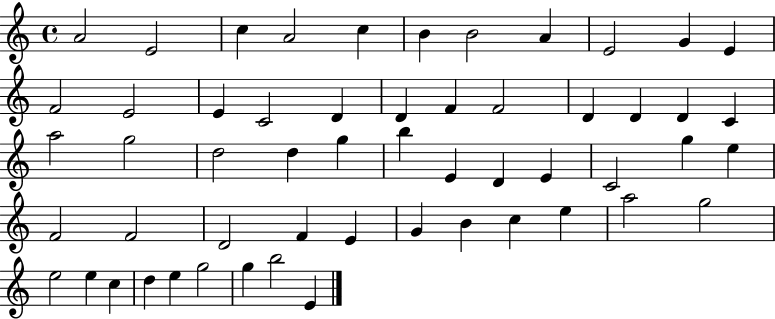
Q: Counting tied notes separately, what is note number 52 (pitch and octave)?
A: G5